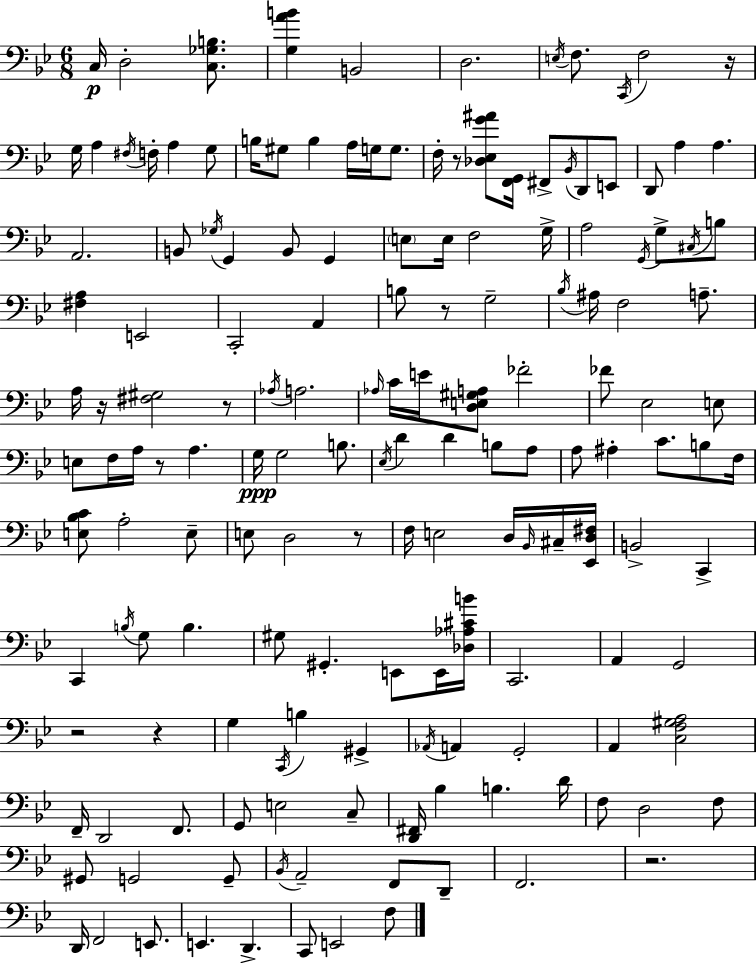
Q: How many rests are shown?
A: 10